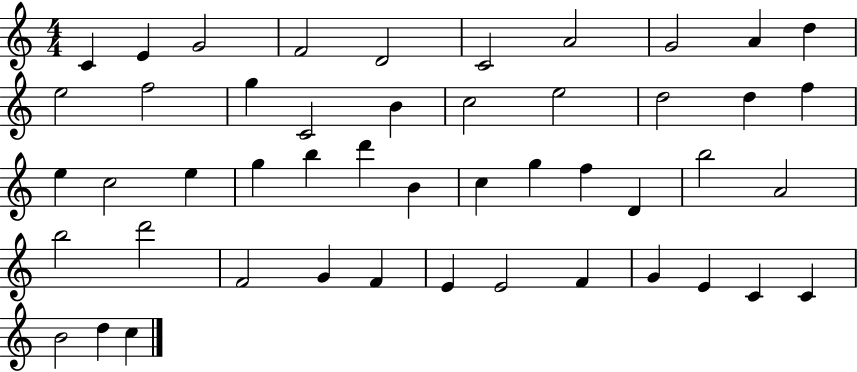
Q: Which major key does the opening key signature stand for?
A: C major